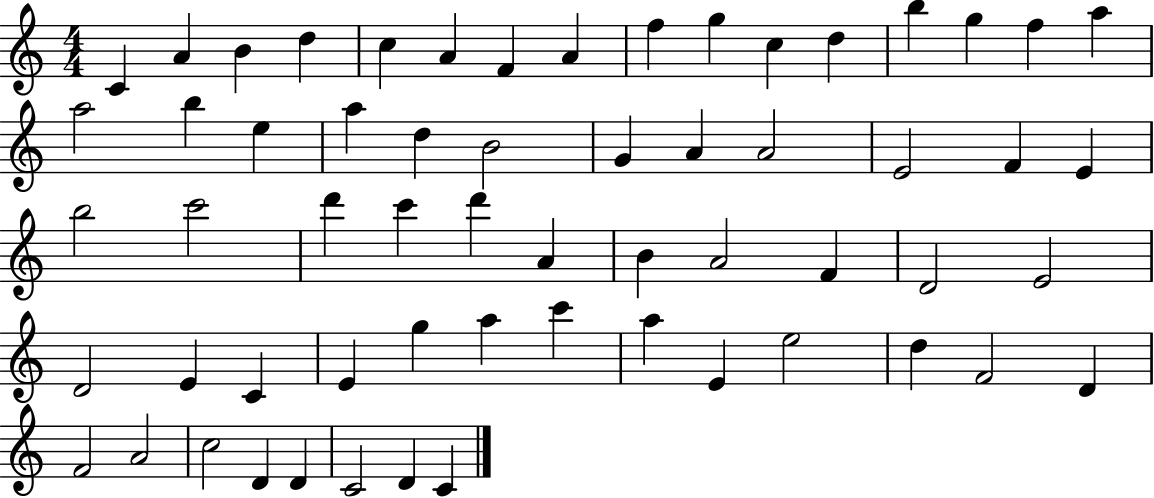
X:1
T:
M:4/4
L:1/8
K:C
C2 A2 B2 d2 | c2 A2 F2 A2 | f2 g2 c2 d2 | b2 g2 f2 a2 |
a4 b2 e2 | a2 d2 B4 | G2 A2 A4 | E4 F2 E2 |
b4 c'4 | d'2 c'2 d'2 A2 | B2 A4 F2 | D4 E4 |
D4 E2 C2 | E2 g2 a2 c'2 | a2 E2 e4 | d2 F4 D2 |
F4 A4 | c4 D2 D2 | C4 D2 C2 |]